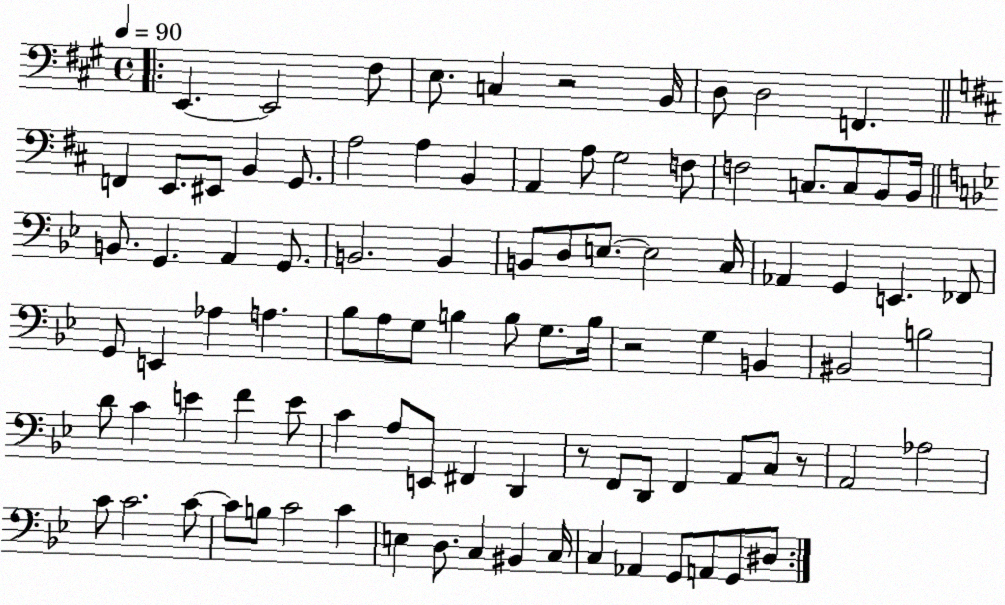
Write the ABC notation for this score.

X:1
T:
M:C
L:1/8
Q:1/4=90
K:A clef=bass
|: E,,3- E,,4 F, | E,3/2 =C,2 z4 B,,/2 | D, D,4 =F,,3 ||
K:D clef=bass
=F,,2 E,,3/2 ^E,, B,,2 G,,3/2 | A,4 A,2 B,,2 | A,,2 A, G,4 =F, | =F,4 =C,3/2 =C, B,, B,,/2 ||
K:Bb clef=bass
=B,,3/2 G,,3 A,,2 G,,3/2 | =B,,6 =B,,2 | =B,, D, =E,3/2- =E,4 C,/2 | _A,,2 G,,2 =E,,3 _F,, |
G,, =E,,2 _A,2 =A,3 | B, A, G, =B,2 =B, G,3/2 =B,/2 | z4 G,2 =B,,2 | ^B,,4 =B,4 |
D C2 =E2 F2 =E | C2 A, =E,, ^F,,2 D,,2 | z F,, D,, F,,2 A,, C, z | A,,4 _A,4 |
C C6 C- | C =B, C4 C2 | =E,2 D,3/2 C,2 ^B,,2 C,/2 | C,2 _A,,2 G,, =A,, G,, ^D, :|